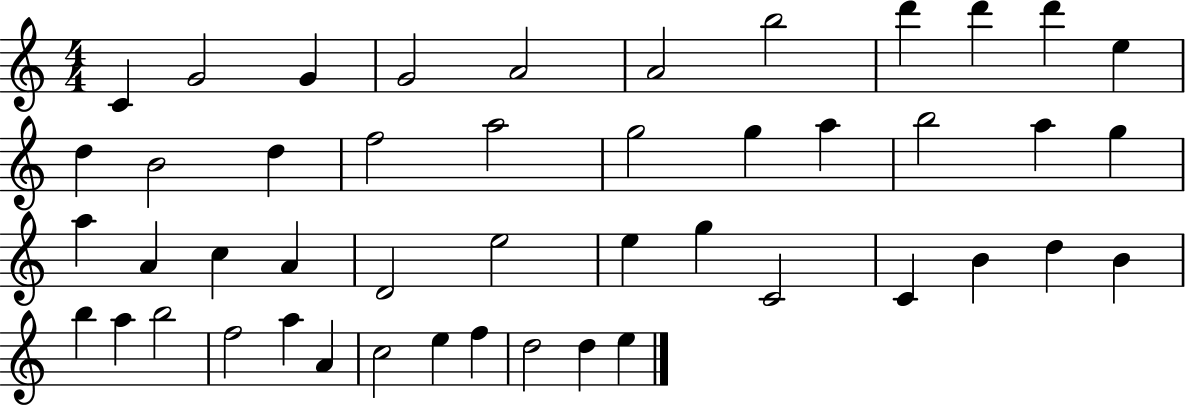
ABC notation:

X:1
T:
M:4/4
L:1/8
K:C
C2 G4 G2 | G4 A4 | A4 b4 | d'2 d'2 d'2 e2 |
d2 B4 d2 | f4 a4 | g4 g2 a2 | b4 a2 g2 |
a2 A2 c2 A2 | D4 e4 | e2 g2 C4 | C2 B2 d2 B2 |
b2 a2 b4 | f4 a2 A2 | c4 e2 f2 | d4 d2 e2 |]